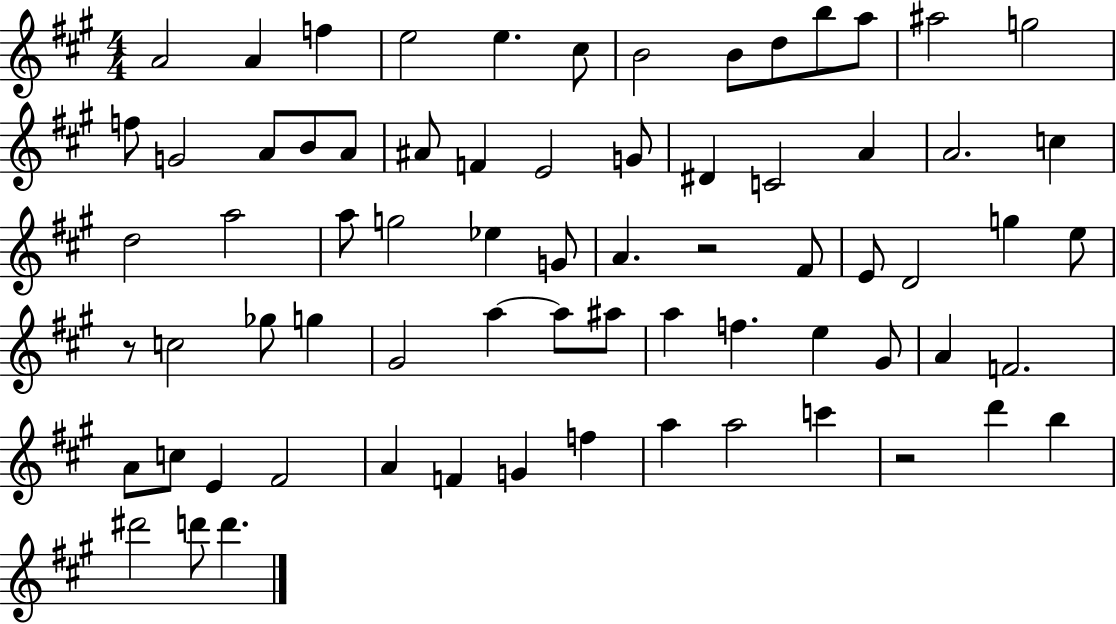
{
  \clef treble
  \numericTimeSignature
  \time 4/4
  \key a \major
  a'2 a'4 f''4 | e''2 e''4. cis''8 | b'2 b'8 d''8 b''8 a''8 | ais''2 g''2 | \break f''8 g'2 a'8 b'8 a'8 | ais'8 f'4 e'2 g'8 | dis'4 c'2 a'4 | a'2. c''4 | \break d''2 a''2 | a''8 g''2 ees''4 g'8 | a'4. r2 fis'8 | e'8 d'2 g''4 e''8 | \break r8 c''2 ges''8 g''4 | gis'2 a''4~ a''8 ais''8 | a''4 f''4. e''4 gis'8 | a'4 f'2. | \break a'8 c''8 e'4 fis'2 | a'4 f'4 g'4 f''4 | a''4 a''2 c'''4 | r2 d'''4 b''4 | \break dis'''2 d'''8 d'''4. | \bar "|."
}